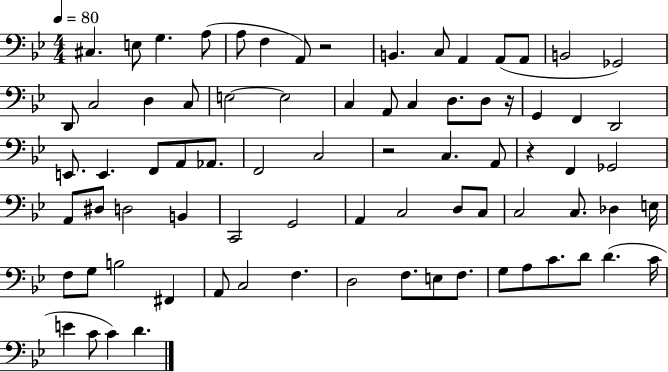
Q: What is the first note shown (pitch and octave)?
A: C#3